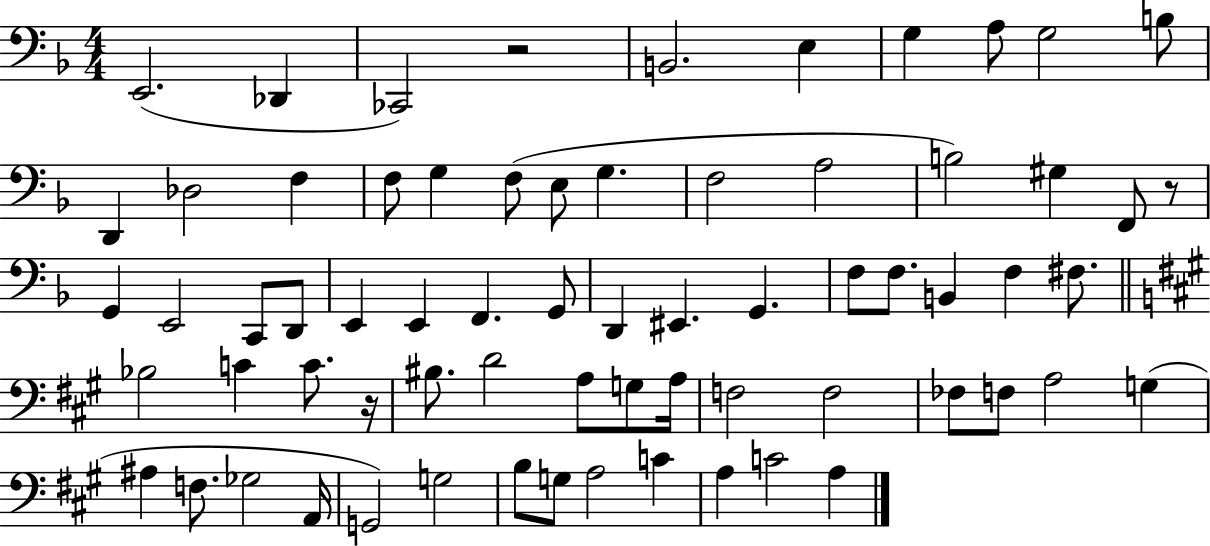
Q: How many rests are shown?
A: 3